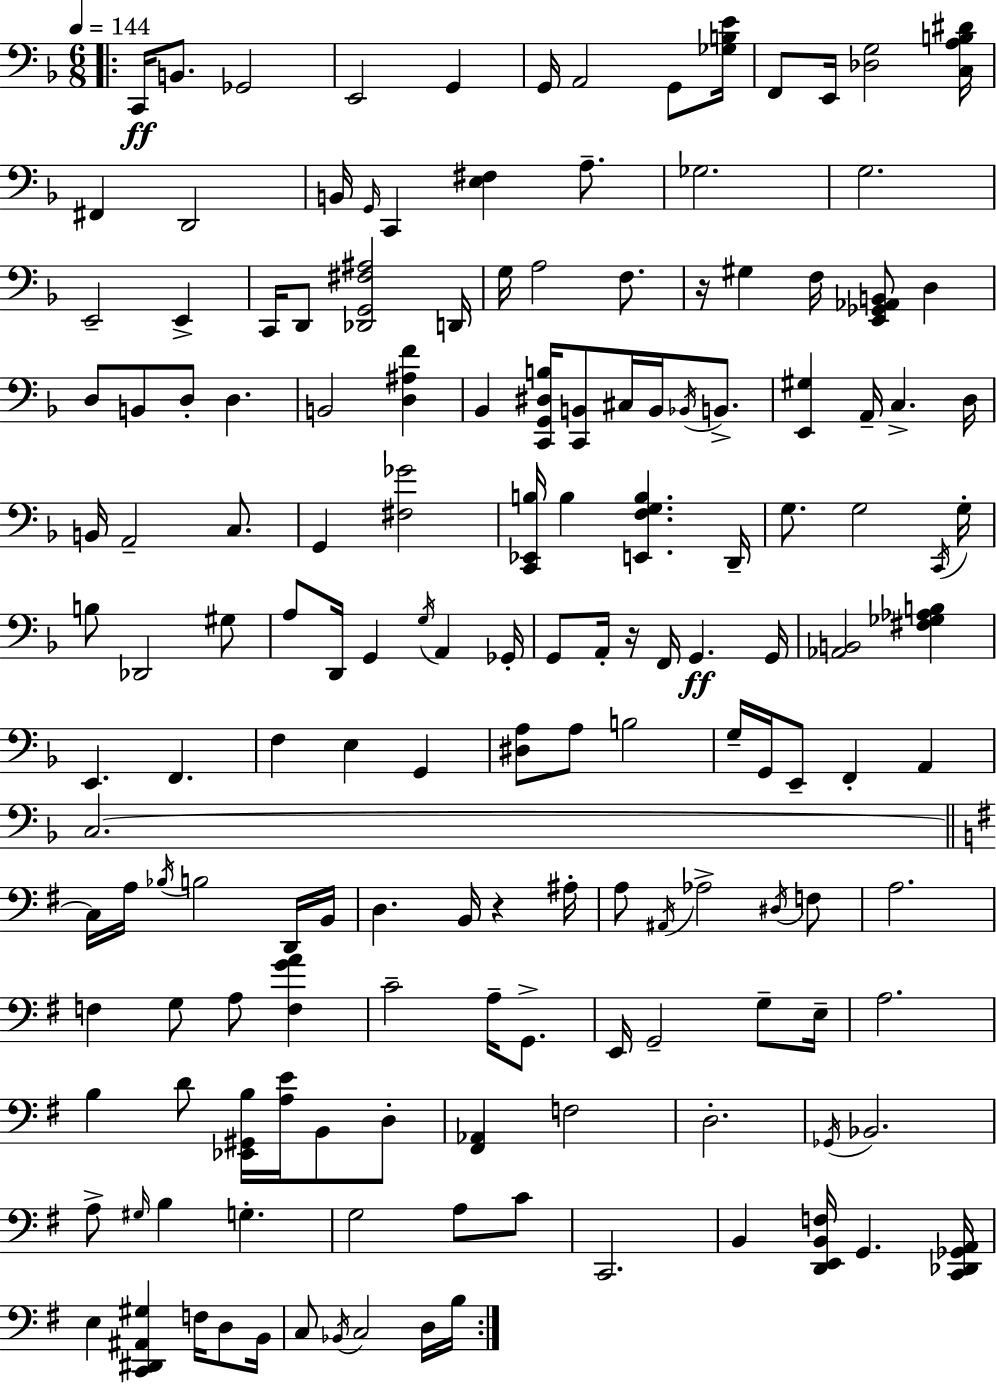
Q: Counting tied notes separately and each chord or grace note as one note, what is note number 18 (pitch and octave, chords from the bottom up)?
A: C2